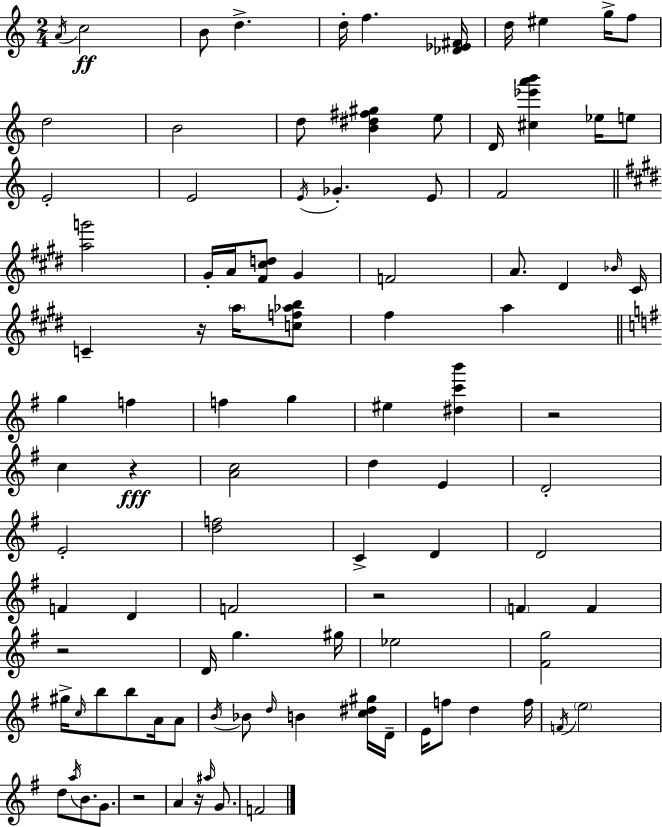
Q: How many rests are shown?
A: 7